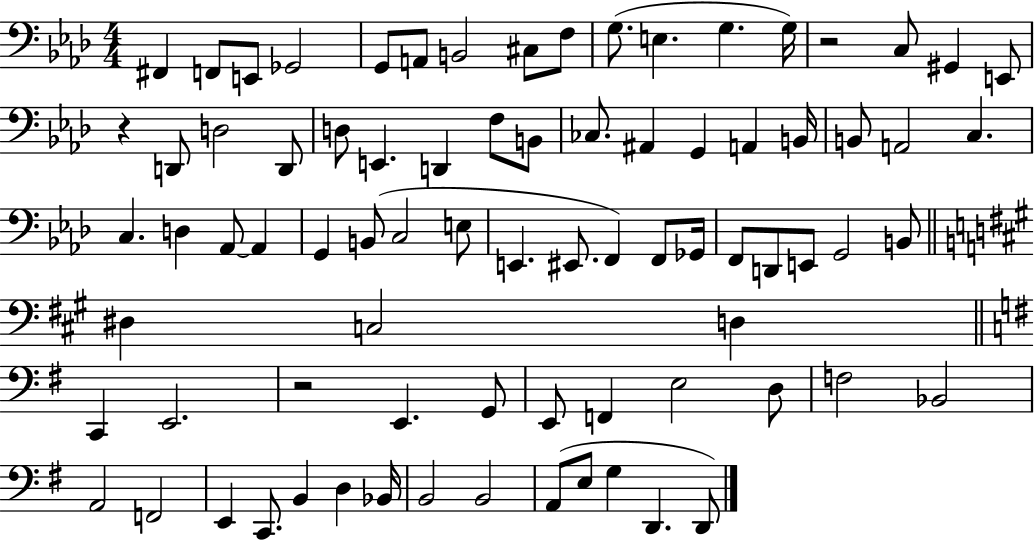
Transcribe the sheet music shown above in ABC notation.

X:1
T:
M:4/4
L:1/8
K:Ab clef=bass
^F,,2 =F,, =E,, _G,,4 | G,, =A,, =B,,4 ^C, F, | (G,3/2 =E,3 G,3 G,/2) | z4 C, ^G,,2 =E,, |
z2 =D,, =D,4 =D,, | =D, =E,,3 =D,,2 F, =B,, | _C,3/2 ^A,,2 G,,2 =A,,2 =B,,/2 | =B,, =A,,4 C,3 |
C,3 =D,2 A,,- A,,2 | G,,2 (=B,, C,4 =E, | =E,,3 ^E,,3/2 F,,2) F,, _G,,/2 | F,, =D,, =E,, G,,4 =B,, ||
K:A clef=bass
^D,2 =C,4 =D,2 ||
K:Em clef=bass
C,,2 E,,6 | z4 E,,3 G,, | E,, =F,,2 E,4 D, | =F,4 _B,,4 |
A,,4 =F,,4 | E,,2 C,,3/2 B,,2 D,2 _B,,/2 | B,,4 B,,4 | (A,, E, G,2 D,,3 D,,) |]